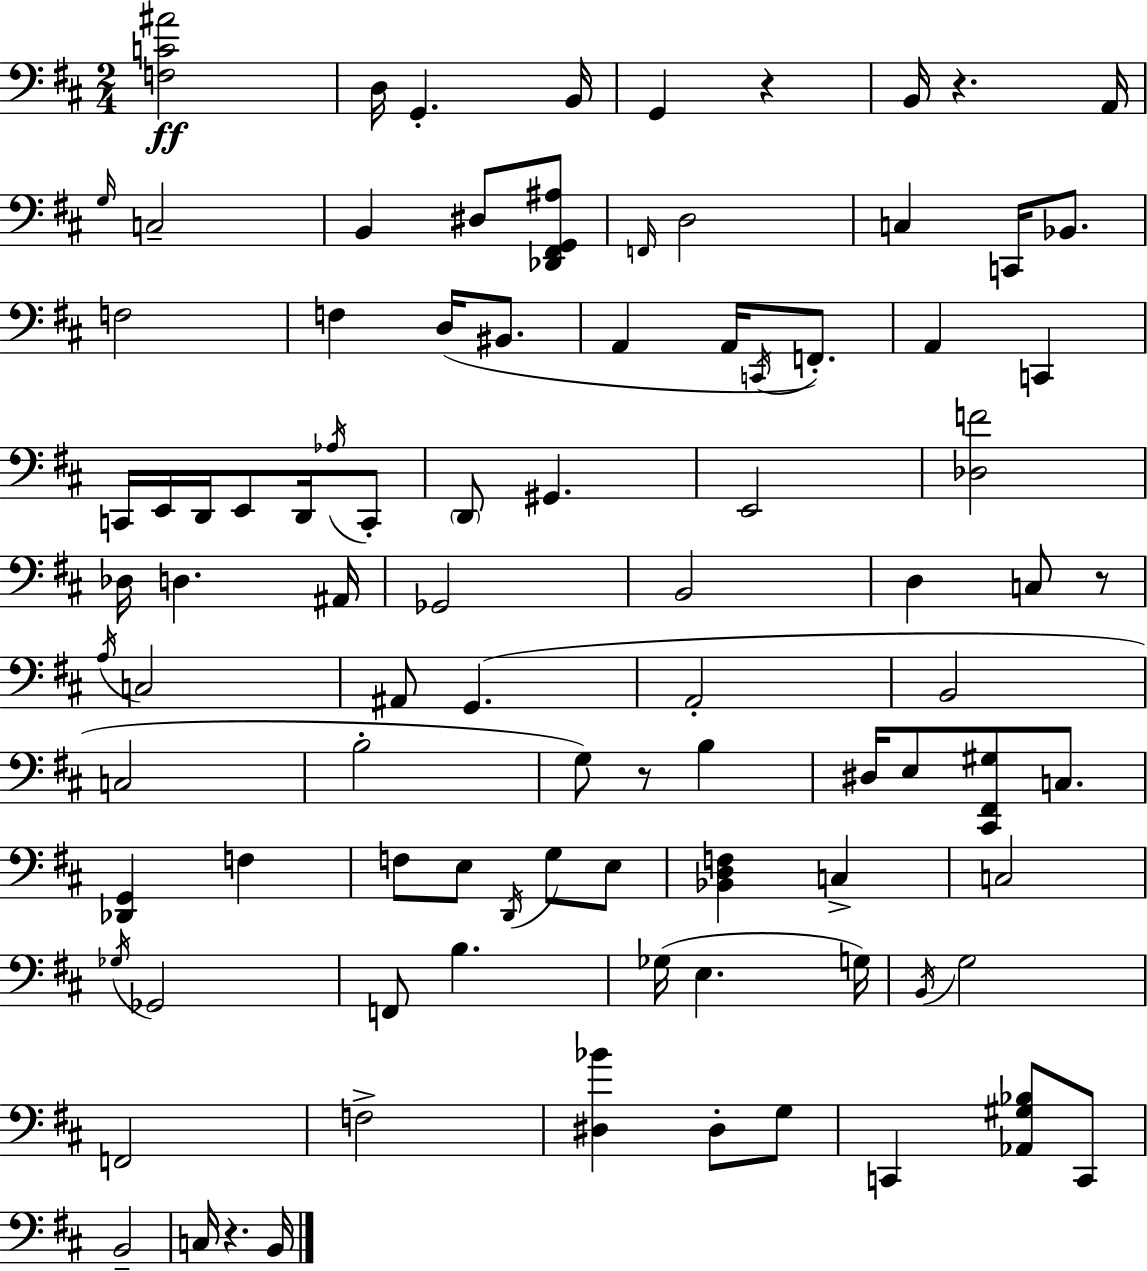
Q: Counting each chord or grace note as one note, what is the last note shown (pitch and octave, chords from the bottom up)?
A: B2